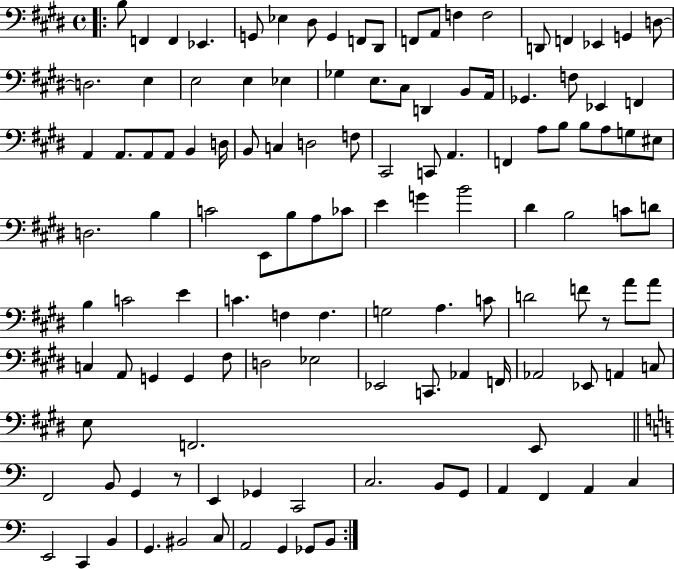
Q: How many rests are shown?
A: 2